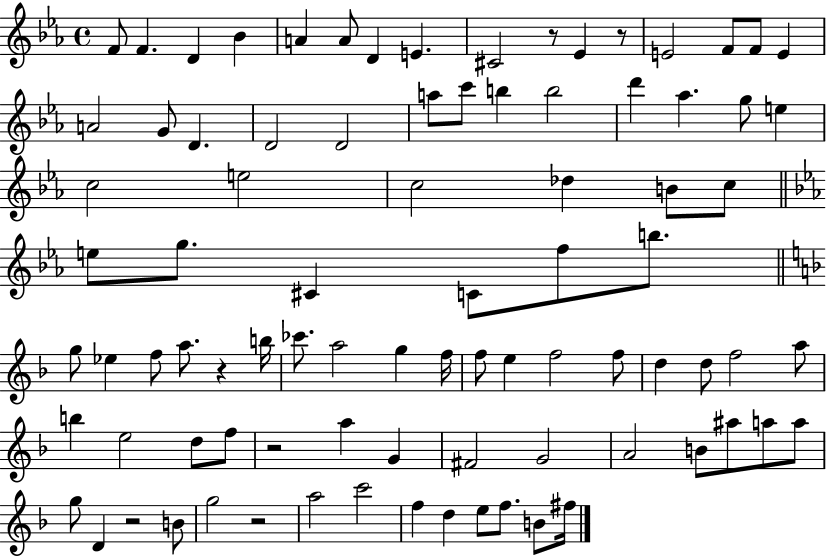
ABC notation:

X:1
T:
M:C
L:1/8
K:Eb
F F3 D2 B2 | =A2 =A D2 =E3 | ^C4 z E2 z | =E4 F F =E2 |
=A4 G D3 | D4 D4 | =a c' =b2 =b4 | d'2 a3 g =e2 |
c4 =e4 | c4 _d2 =B c ||
K:Cm
=e g3/2 ^C2 =C f =b3/2 ||
K:F
g _e2 f a3/2 z2 =b/2 | _c'3/2 a4 g2 f/2 | f e2 f4 f | d2 d f4 a |
=b2 e4 d f | z4 a2 G2 | ^F4 G4 | A4 =B ^a =a =a |
g D2 z4 =B | g4 z4 | a4 c'4 | f2 d2 e f3/2 =B ^f/2 |]